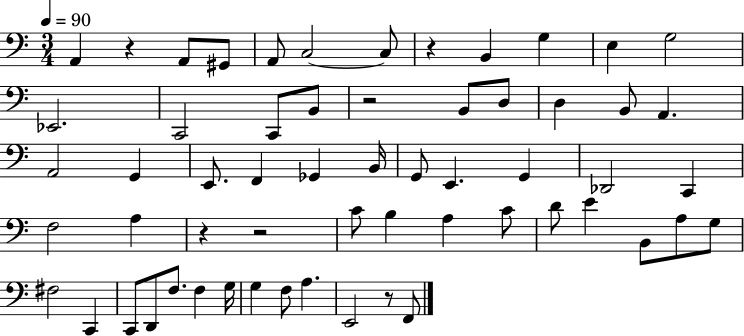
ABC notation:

X:1
T:
M:3/4
L:1/8
Q:1/4=90
K:C clef=bass
A,,2 z2 A,, ^G,, | A,, C,4- C, | z2 B,,2 G,2 | E,2 G,4 |
_E,,6 | C,,4 C,, B,, | z4 B,, D, | D,2 B,, A,,3 |
A,,4 G,,2 | E,,3/2 F,,2 _G,,2 B,,/2 | G,, E,,3 G,,2 | _D,,4 C,,2 |
F,4 A,2 | z2 z4 | C B,2 A,2 C | D E2 B,, A, G, |
^F,4 C,,2 | C,, D,, F,3/2 F,2 G,/2 | G,2 F, A,3 | E,,4 z F,, |]